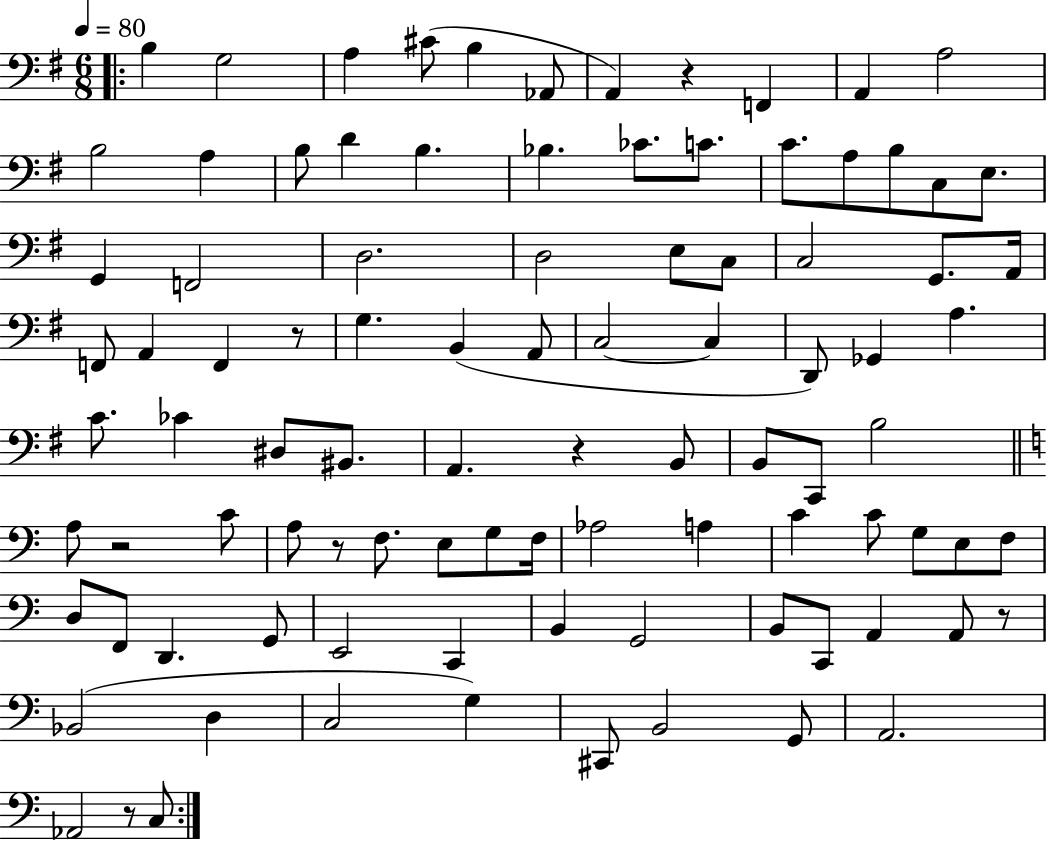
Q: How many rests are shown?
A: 7